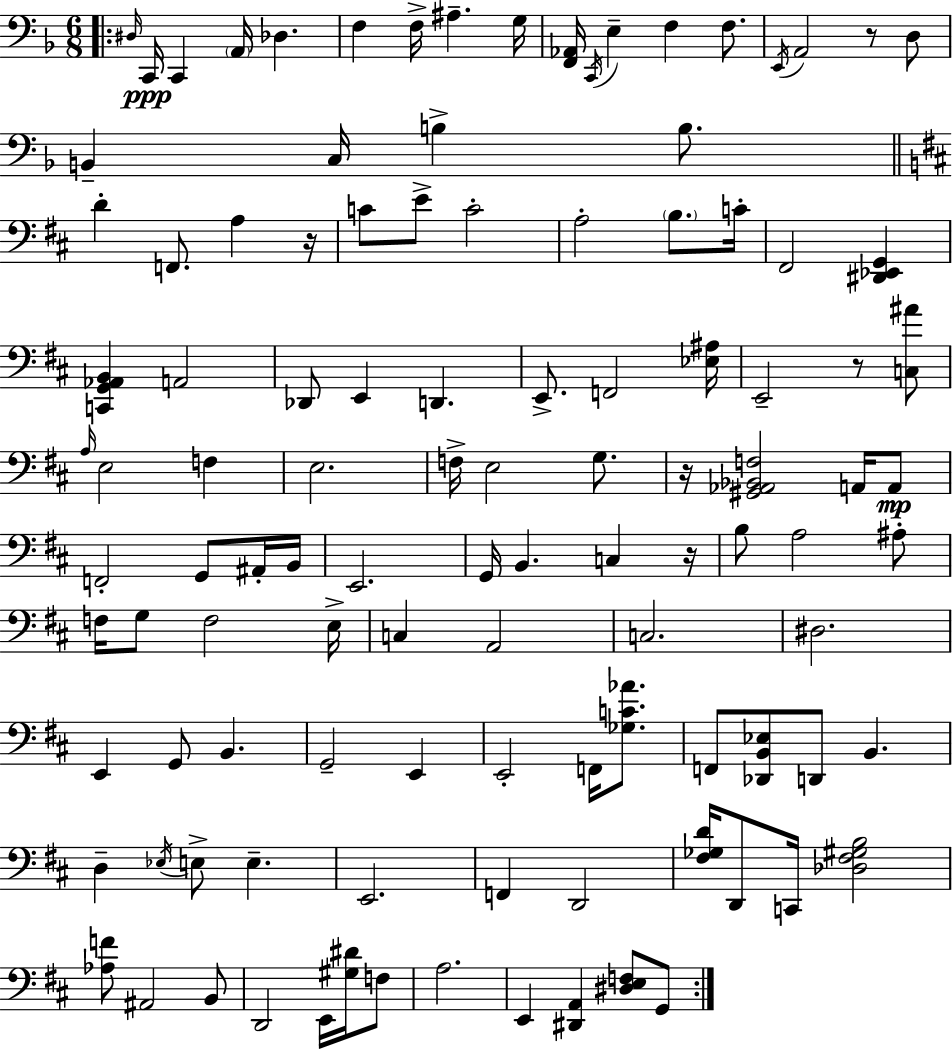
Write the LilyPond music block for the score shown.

{
  \clef bass
  \numericTimeSignature
  \time 6/8
  \key f \major
  \repeat volta 2 { \bar ".|:" \grace { dis16 }\ppp c,16 c,4 \parenthesize a,16 des4. | f4 f16-> ais4.-- g16 | <f, aes,>16 \acciaccatura { c,16 } e4-- f4 f8. | \acciaccatura { e,16 } a,2 r8 d8 | \break b,4-- c16 b4-> b8. | \bar "||" \break \key d \major d'4-. f,8. a4 r16 | c'8 e'8-> c'2-. | a2-. \parenthesize b8. c'16-. | fis,2 <dis, ees, g,>4 | \break <c, g, aes, b,>4 a,2 | des,8 e,4 d,4. | e,8.-> f,2 <ees ais>16 | e,2-- r8 <c ais'>8 | \break \grace { a16 } e2 f4 | e2. | f16-> e2 g8. | r16 <gis, aes, bes, f>2 a,16 a,8\mp | \break f,2-. g,8 ais,16-. b,16 | e,2. | g,16 b,4. c4 r16 | b8 a2 ais8-. | \break f16 g8 f2 e16-> | c4 a,2 | c2. | dis2. | \break e,4 g,8 b,4. | g,2-- e,4 | e,2-. f,16 <ges c' aes'>8. | f,8 <des, b, ees>8 d,8 b,4. | \break d4-- \acciaccatura { ees16 } e8-> e4.-- | e,2. | f,4 d,2 | <fis ges d'>16 d,8 c,16 <des fis gis b>2 | \break <aes f'>8 ais,2 b,8 | d,2 e,16 <gis dis'>16 f8 | a2. | e,4 <dis, a,>4 <dis e f>8 g,8 | \break }
}